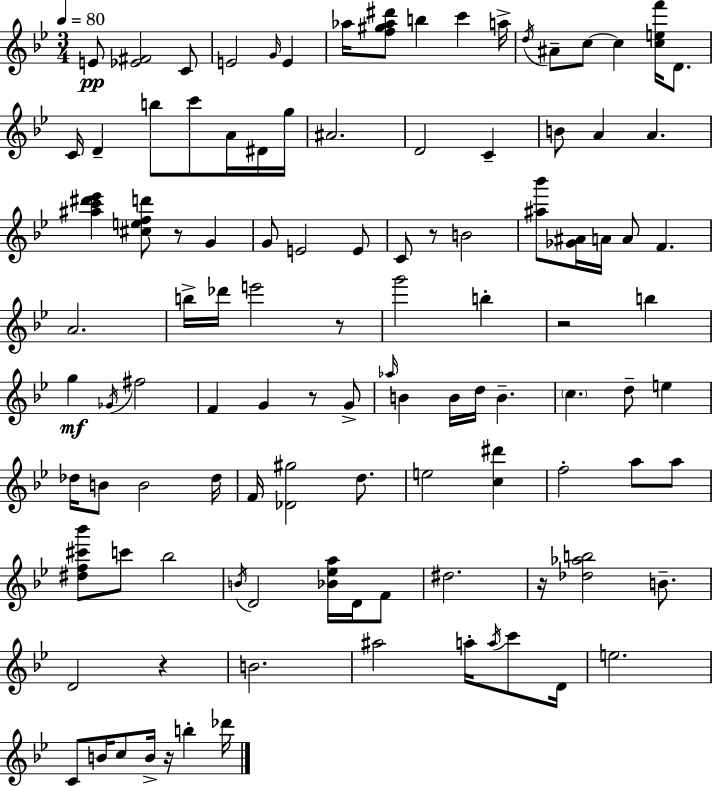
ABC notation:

X:1
T:
M:3/4
L:1/8
Q:1/4=80
K:Gm
!pp!=E [_E^F]4 C | =E4 {G/2} =E2 | _a/2 [f^g_a^d'] =b2 c'2 !accent!=a/2 | {/d/2} !tenuto!^A c- c2 [c=ef']/2 D3/2 |
C/2 !tenuto!D2 =b c' A/2 ^D/2 g/2 | ^A6 | D4 !tenuto!C2 | =B A2 A3 |
[^ac'^d'e']2 [^c=ef=d'] z G2 | G =E4 =E | C z =B4 | [^ab'] [_G^A]/2 =A/2 =A F3 |
A6 | !accent!=b/2 _d'/2 =e'4 z | g'4 .=b2 | z4 =b2 |
!mf!g2 {/_G/2} ^f4 | F2 G2 z !accent!G | {_a/2} =B2 =B/2 d/2 !tenuto!=B3 | c3 !tenuto!d =e2 |
_d/2 =B =B4 _d/2 | F/2 [_D^g]4 =d3/2 | =e4 [c^d']2 | .f4 a a |
[^df^c'b'] =c' b4 | {/=B/2} D4 [_Bea]/2 D/2 F | ^d6 | z/2 [_d_a=b]4 !tenuto!=B3/2 |
D4 z2 | =B6 | ^a4 .=a/2 {/=a/2} c' D/2 | =e6 |
C =B/2 c !accent!=B/2 z/2 .=b2 _d'/2 |]